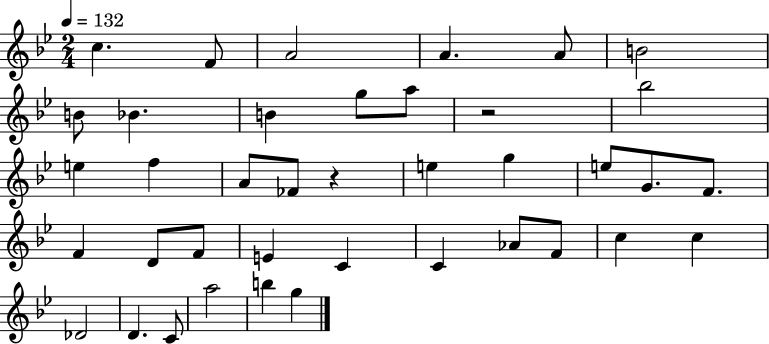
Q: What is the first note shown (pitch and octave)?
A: C5